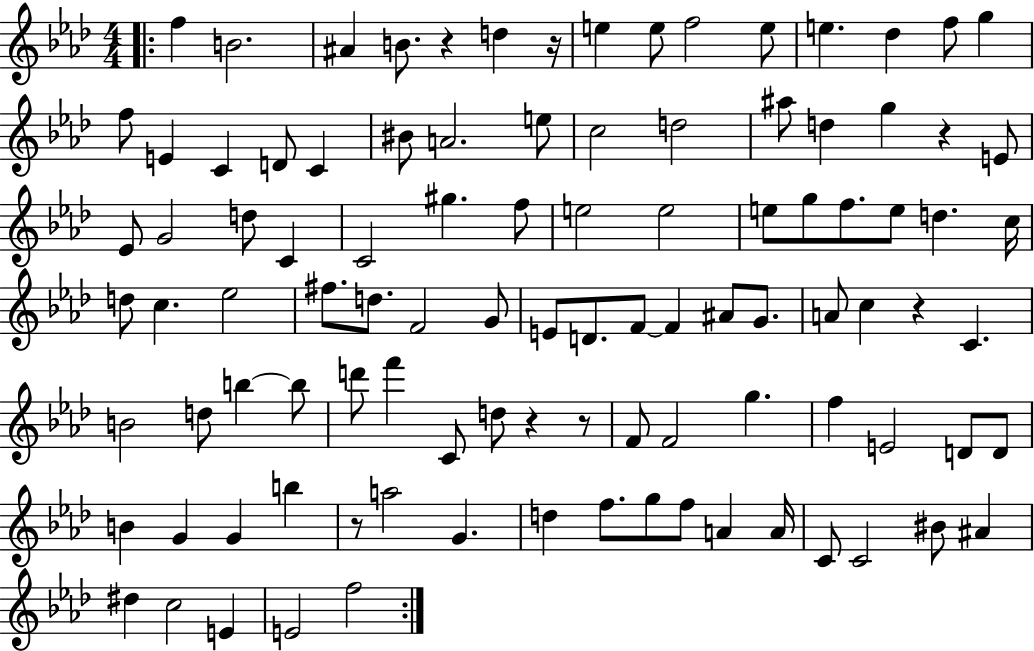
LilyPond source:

{
  \clef treble
  \numericTimeSignature
  \time 4/4
  \key aes \major
  \repeat volta 2 { \bar ".|:" f''4 b'2. | ais'4 b'8. r4 d''4 r16 | e''4 e''8 f''2 e''8 | e''4. des''4 f''8 g''4 | \break f''8 e'4 c'4 d'8 c'4 | bis'8 a'2. e''8 | c''2 d''2 | ais''8 d''4 g''4 r4 e'8 | \break ees'8 g'2 d''8 c'4 | c'2 gis''4. f''8 | e''2 e''2 | e''8 g''8 f''8. e''8 d''4. c''16 | \break d''8 c''4. ees''2 | fis''8. d''8. f'2 g'8 | e'8 d'8. f'8~ f'4 ais'8 g'8. | a'8 c''4 r4 c'4. | \break b'2 d''8 b''4~ b''8 | d'''8 f'''4 c'8 d''8 r4 r8 | f'8 f'2 g''4. | f''4 e'2 d'8 d'8 | \break b'4 g'4 g'4 b''4 | r8 a''2 g'4. | d''4 f''8. g''8 f''8 a'4 a'16 | c'8 c'2 bis'8 ais'4 | \break dis''4 c''2 e'4 | e'2 f''2 | }
}